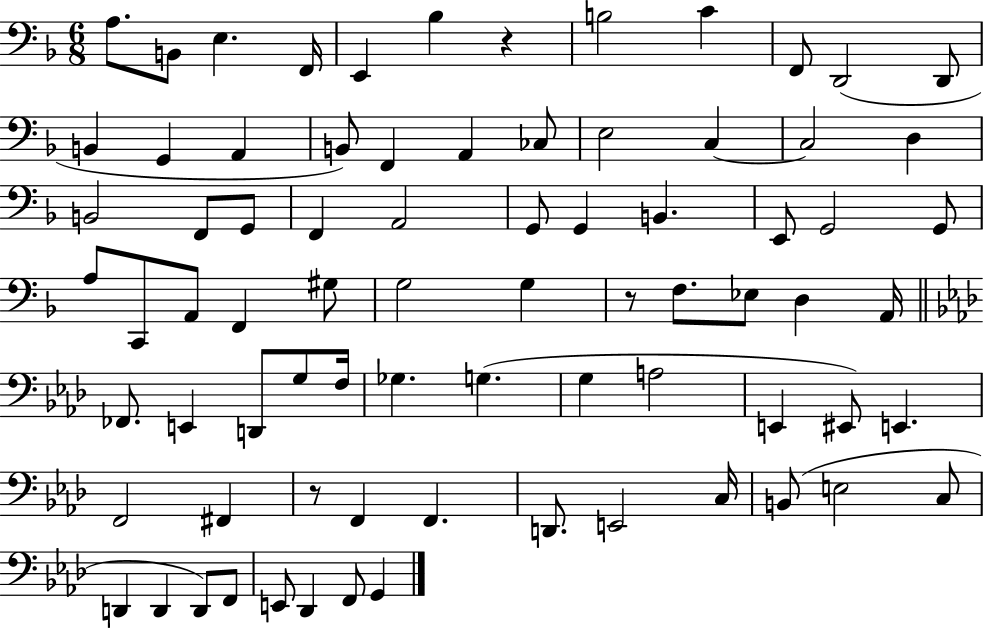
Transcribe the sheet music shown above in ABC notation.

X:1
T:
M:6/8
L:1/8
K:F clef=bass
A,3/2 =B,, E,3 F,,/2 | E,,2 B,2 z2 | =B,4 C2 | F,, (D,,4 D,, |
=B,,2 G,,2 A,,2 | =B,,) F,,2 A,,2 _C, | E,4 C,2- | C,4 D,2 |
=B,,4 F,, G,, | F,,2 A,,4 | G,, G,,2 =B,,3 | E,, G,,4 G,, |
A, C,, A,, F,,2 ^G, | G,4 G,2 | z F,3/2 _E, D,2 A,,/2 ||
K:Fm clef=bass
_F,,3/2 =E,,2 =D,, G, =F,/2 | _G,3 (=G,3 | G,2 =A,4 | =E,,2 ^E,,) =E,,3 |
F,,4 ^F,,2 | z F,,2 F,,3 | =D,,3/2 =E,,4 C,/2 | (=B,, =E,4 C, |
=D,,2 =D,,2 =D,,) F,, | =E,, D,,2 F,, G,,2 |]